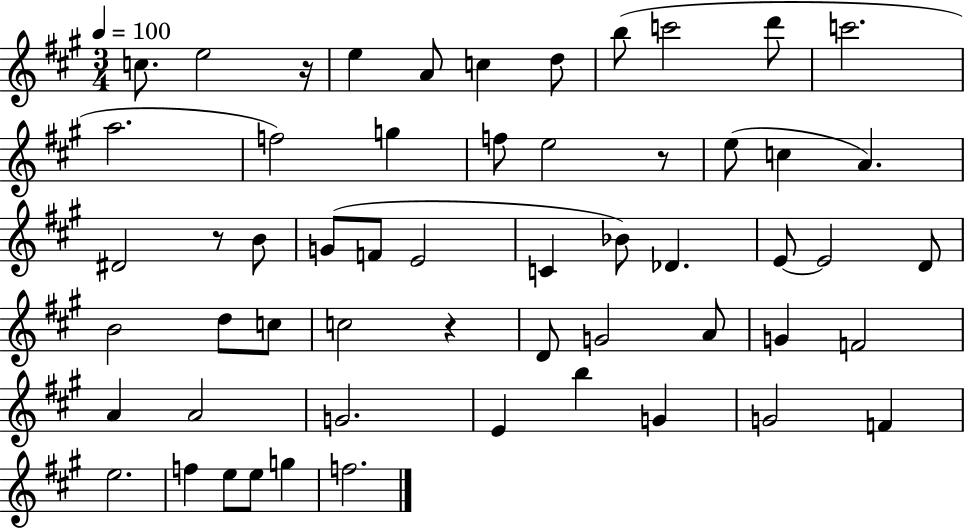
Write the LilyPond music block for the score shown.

{
  \clef treble
  \numericTimeSignature
  \time 3/4
  \key a \major
  \tempo 4 = 100
  c''8. e''2 r16 | e''4 a'8 c''4 d''8 | b''8( c'''2 d'''8 | c'''2. | \break a''2. | f''2) g''4 | f''8 e''2 r8 | e''8( c''4 a'4.) | \break dis'2 r8 b'8 | g'8( f'8 e'2 | c'4 bes'8) des'4. | e'8~ e'2 d'8 | \break b'2 d''8 c''8 | c''2 r4 | d'8 g'2 a'8 | g'4 f'2 | \break a'4 a'2 | g'2. | e'4 b''4 g'4 | g'2 f'4 | \break e''2. | f''4 e''8 e''8 g''4 | f''2. | \bar "|."
}